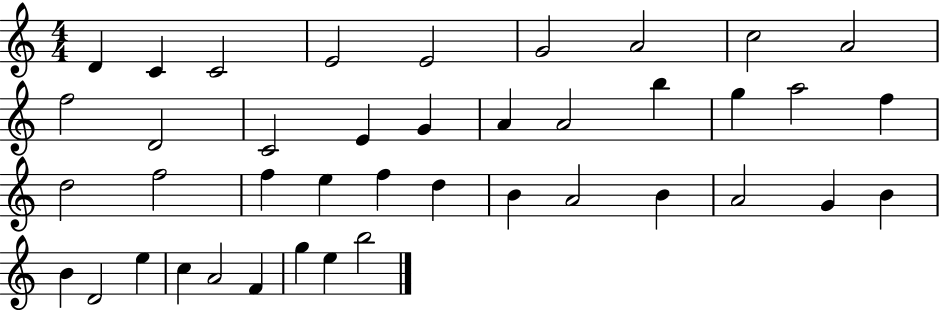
X:1
T:
M:4/4
L:1/8
K:C
D2 C2 C4 | E4 E4 | G4 A4 | c4 A4 |
f4 D4 | C4 E2 G2 | A2 A4 b2 | g2 a4 f2 |
d4 f4 | f2 e2 f2 d2 | B2 A4 B2 | A4 G2 B2 |
B2 D4 e2 | c2 A4 F2 | g2 e2 b4 |]